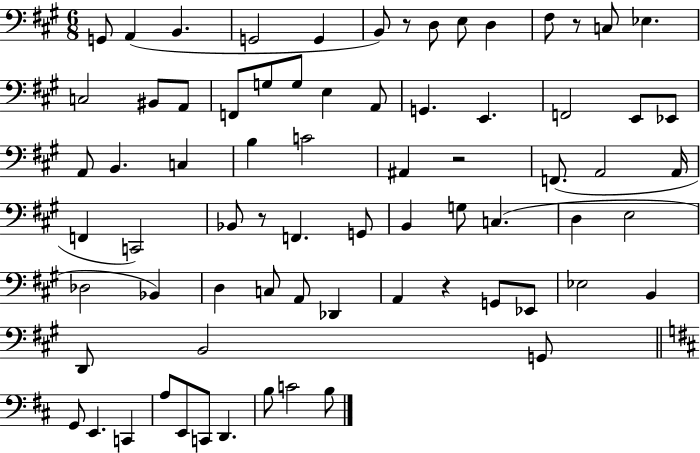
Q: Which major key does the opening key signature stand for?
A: A major